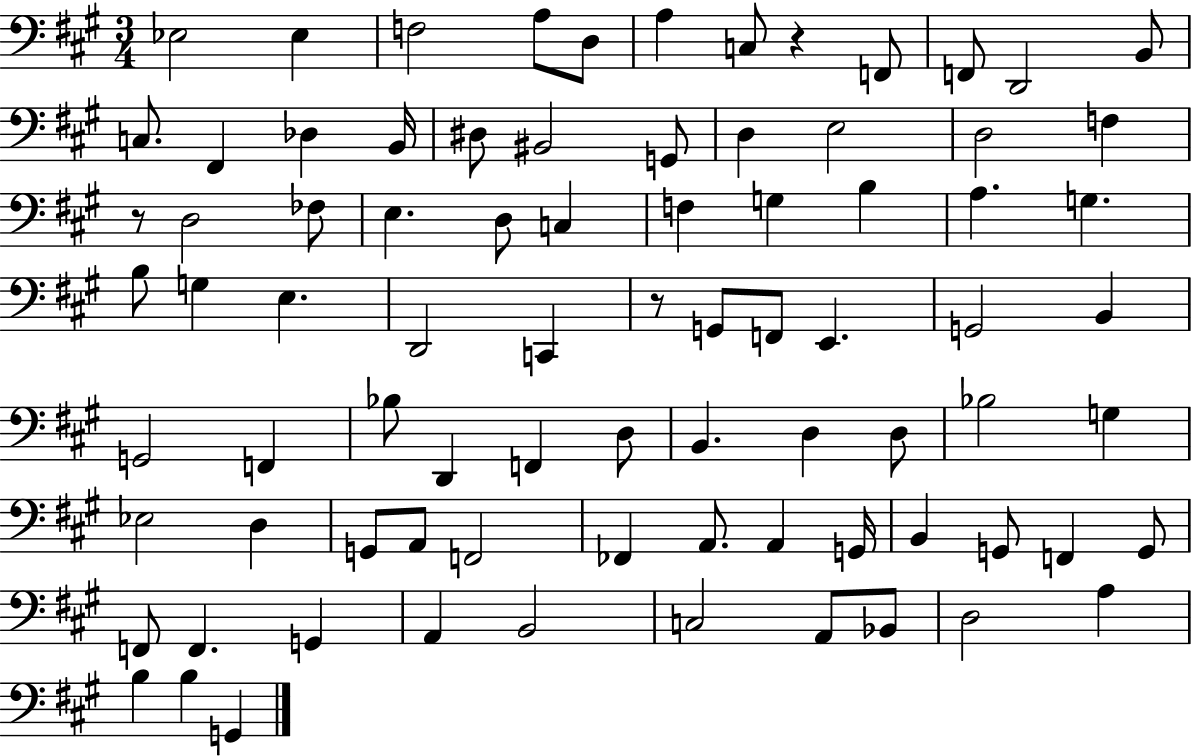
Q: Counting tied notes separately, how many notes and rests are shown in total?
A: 82